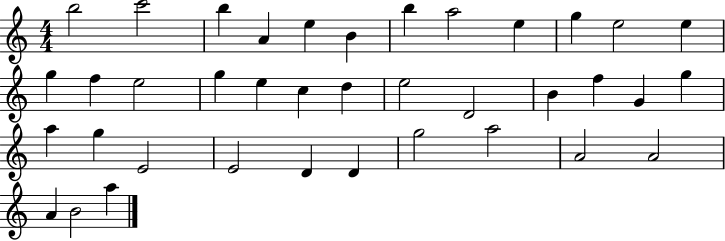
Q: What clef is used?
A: treble